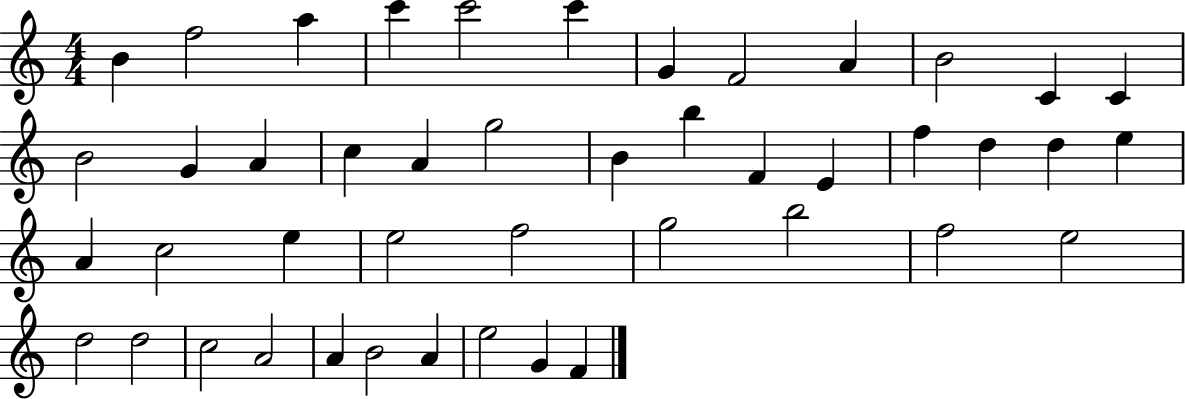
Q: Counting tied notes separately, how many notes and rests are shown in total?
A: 45